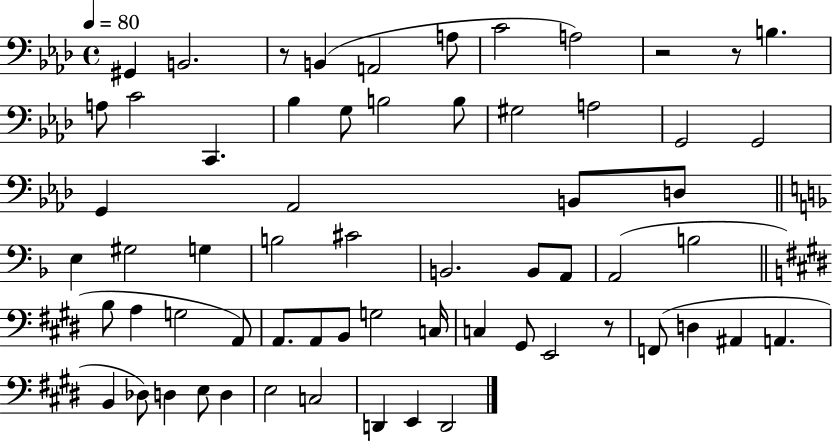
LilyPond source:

{
  \clef bass
  \time 4/4
  \defaultTimeSignature
  \key aes \major
  \tempo 4 = 80
  gis,4 b,2. | r8 b,4( a,2 a8 | c'2 a2) | r2 r8 b4. | \break a8 c'2 c,4. | bes4 g8 b2 b8 | gis2 a2 | g,2 g,2 | \break g,4 aes,2 b,8 d8 | \bar "||" \break \key f \major e4 gis2 g4 | b2 cis'2 | b,2. b,8 a,8 | a,2( b2 | \break \bar "||" \break \key e \major b8 a4 g2 a,8) | a,8. a,8 b,8 g2 c16 | c4 gis,8 e,2 r8 | f,8( d4 ais,4 a,4. | \break b,4 des8) d4 e8 d4 | e2 c2 | d,4 e,4 d,2 | \bar "|."
}